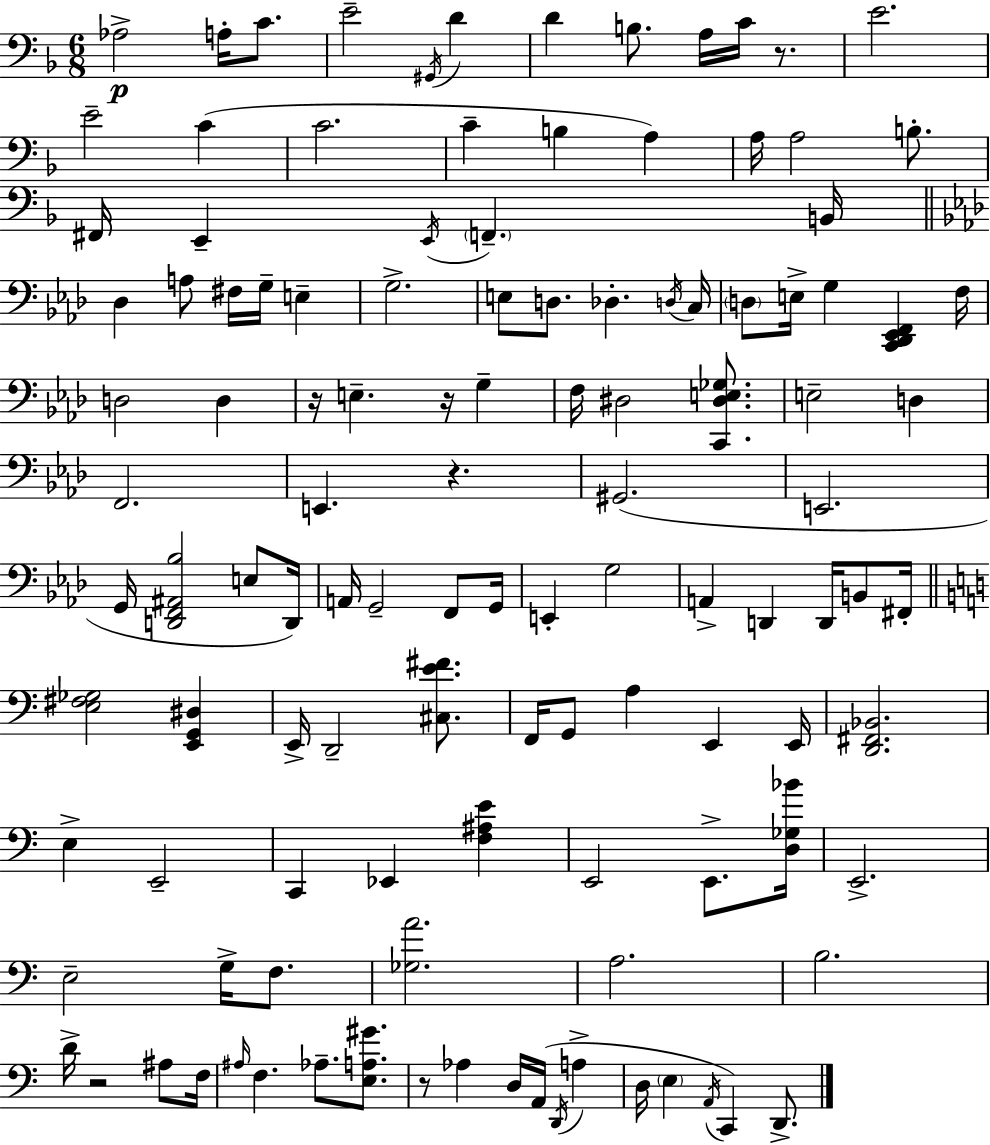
{
  \clef bass
  \numericTimeSignature
  \time 6/8
  \key d \minor
  aes2->\p a16-. c'8. | e'2-- \acciaccatura { gis,16 } d'4 | d'4 b8. a16 c'16 r8. | e'2. | \break e'2-- c'4( | c'2. | c'4-- b4 a4) | a16 a2 b8.-. | \break fis,16 e,4-- \acciaccatura { e,16 } \parenthesize f,4.-- b,16 | \bar "||" \break \key aes \major des4 a8 fis16 g16-- e4-- | g2.-> | e8 d8. des4.-. \acciaccatura { d16 } c16 | \parenthesize d8 e16-> g4 <c, des, ees, f,>4 f16 | \break d2 d4 | r16 e4.-- r16 g4-- | f16 dis2 <c, dis e ges>8. | e2-- d4 | \break f,2. | e,4. r4. | gis,2.( | e,2. | \break g,16 <d, f, ais, bes>2 e8 d,16) | a,16 g,2-- f,8 g,16 | e,4-. g2 | a,4-> d,4 d,16 b,8 fis,16-. | \break \bar "||" \break \key a \minor <e fis ges>2 <e, g, dis>4 | e,16-> d,2-- <cis e' fis'>8. | f,16 g,8 a4 e,4 e,16 | <d, fis, bes,>2. | \break e4-> e,2-- | c,4 ees,4 <f ais e'>4 | e,2 e,8.-> <d ges bes'>16 | e,2.-> | \break e2-- g16-> f8. | <ges a'>2. | a2. | b2. | \break d'16-> r2 ais8 f16 | \grace { ais16 } f4. aes8.-- <e a gis'>8. | r8 aes4 d16 a,16( \acciaccatura { d,16 } a4-> | d16 \parenthesize e4 \acciaccatura { a,16 }) c,4 d,8.-> | \break \bar "|."
}